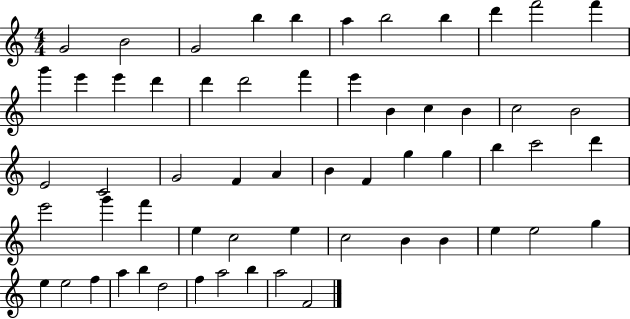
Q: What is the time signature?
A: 4/4